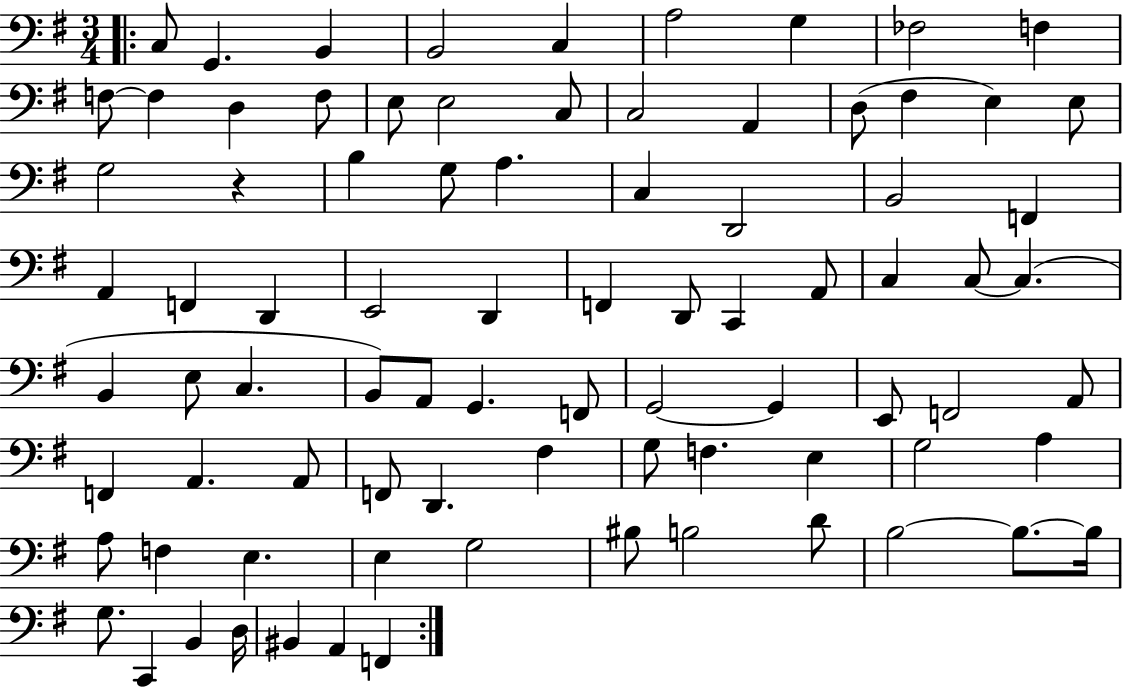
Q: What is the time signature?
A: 3/4